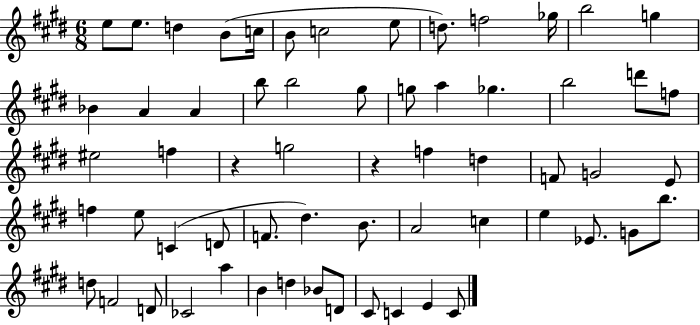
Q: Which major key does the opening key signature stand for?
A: E major